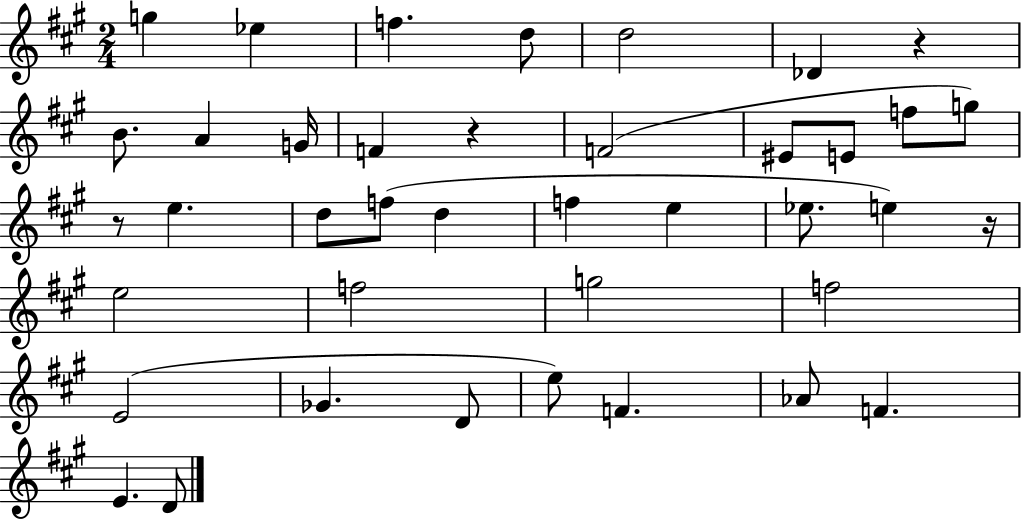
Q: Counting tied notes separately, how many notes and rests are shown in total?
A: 40